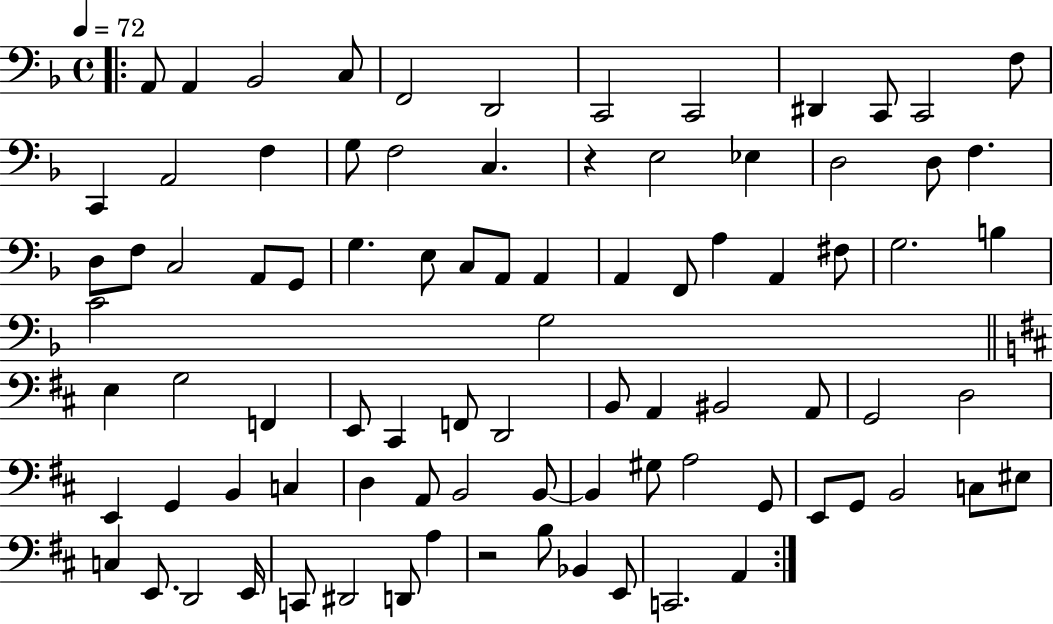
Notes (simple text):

A2/e A2/q Bb2/h C3/e F2/h D2/h C2/h C2/h D#2/q C2/e C2/h F3/e C2/q A2/h F3/q G3/e F3/h C3/q. R/q E3/h Eb3/q D3/h D3/e F3/q. D3/e F3/e C3/h A2/e G2/e G3/q. E3/e C3/e A2/e A2/q A2/q F2/e A3/q A2/q F#3/e G3/h. B3/q C4/h G3/h E3/q G3/h F2/q E2/e C#2/q F2/e D2/h B2/e A2/q B#2/h A2/e G2/h D3/h E2/q G2/q B2/q C3/q D3/q A2/e B2/h B2/e B2/q G#3/e A3/h G2/e E2/e G2/e B2/h C3/e E#3/e C3/q E2/e. D2/h E2/s C2/e D#2/h D2/e A3/q R/h B3/e Bb2/q E2/e C2/h. A2/q